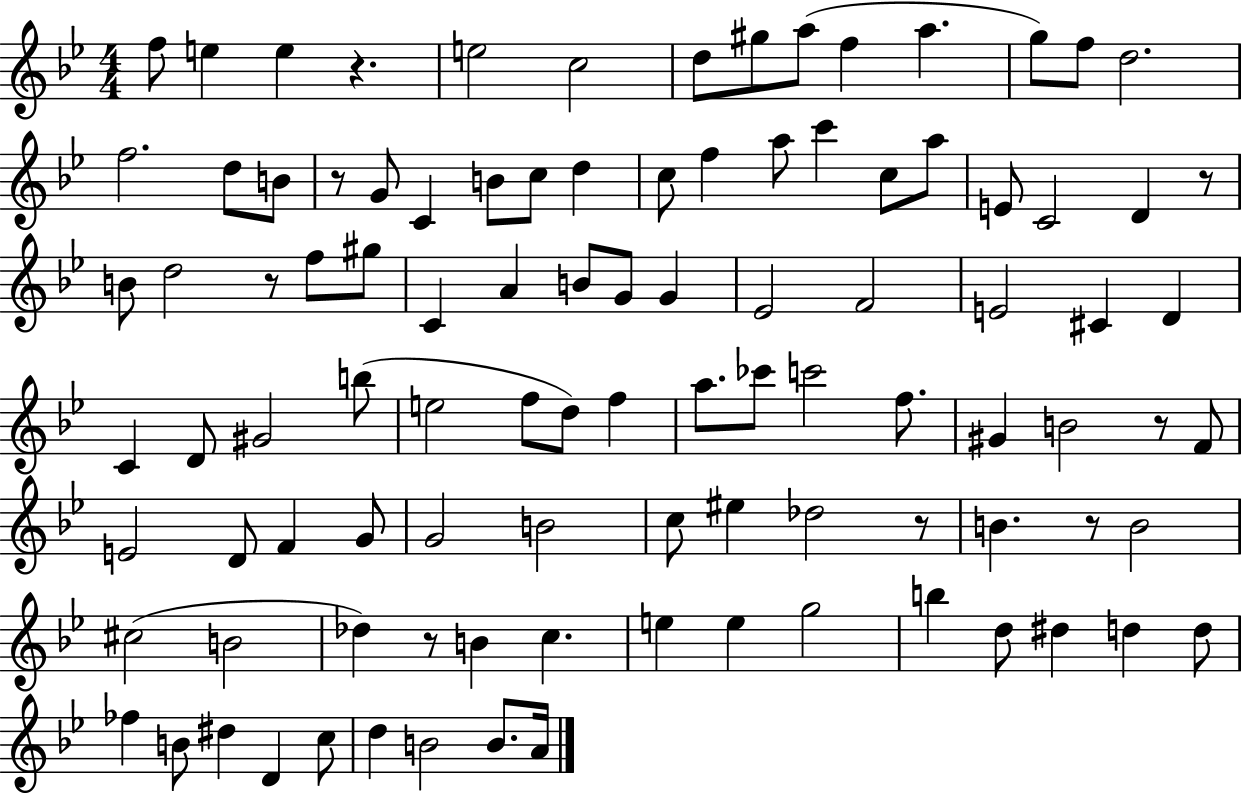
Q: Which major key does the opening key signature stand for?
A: Bb major